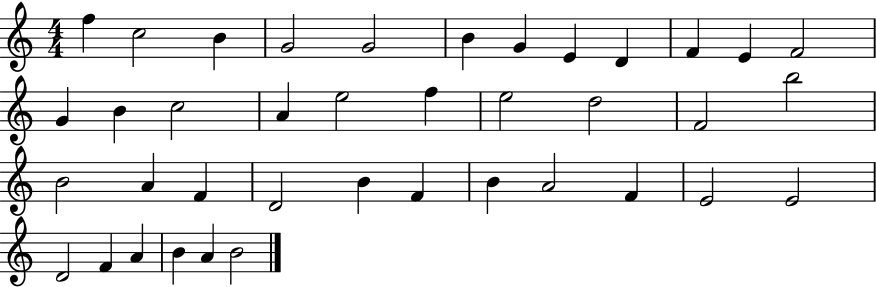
X:1
T:
M:4/4
L:1/8
K:C
f2 c4 B2 | G4 G4 | B2 G2 E2 D2 | F2 E2 F4 |
G2 B2 c4 | A2 e4 f2 | e4 d4 | F4 b4 |
B4 A2 F2 | D4 B2 F2 | B2 A4 F2 | E4 E4 |
D4 F2 A2 | B2 A2 B4 |]